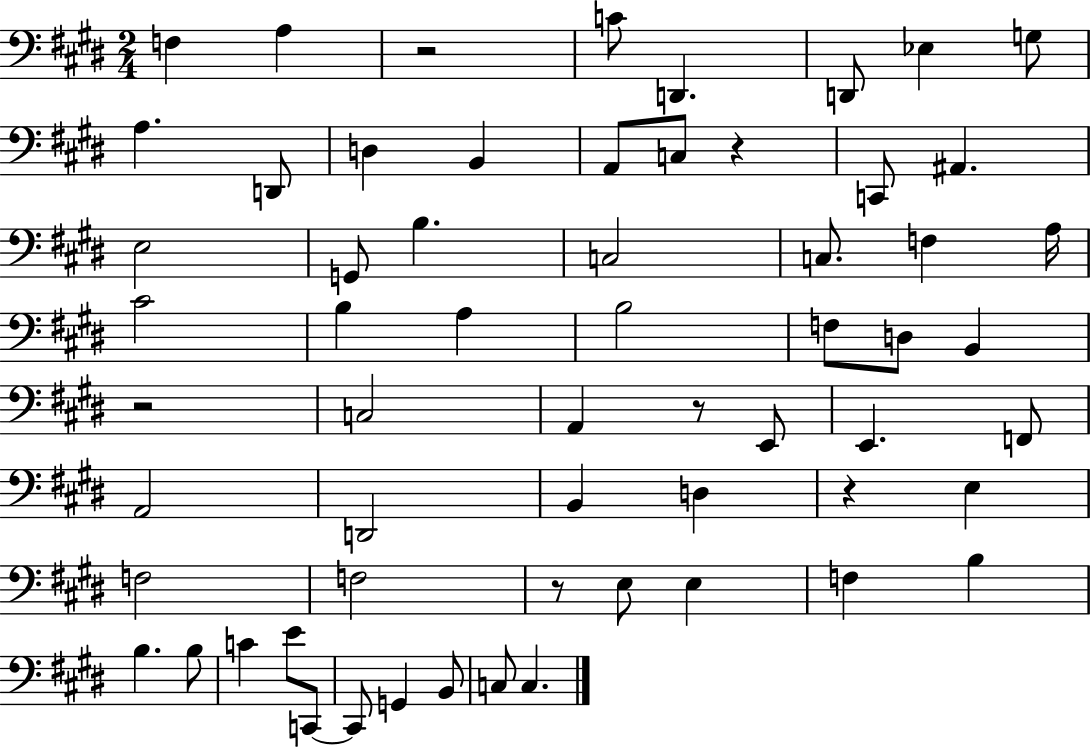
{
  \clef bass
  \numericTimeSignature
  \time 2/4
  \key e \major
  f4 a4 | r2 | c'8 d,4. | d,8 ees4 g8 | \break a4. d,8 | d4 b,4 | a,8 c8 r4 | c,8 ais,4. | \break e2 | g,8 b4. | c2 | c8. f4 a16 | \break cis'2 | b4 a4 | b2 | f8 d8 b,4 | \break r2 | c2 | a,4 r8 e,8 | e,4. f,8 | \break a,2 | d,2 | b,4 d4 | r4 e4 | \break f2 | f2 | r8 e8 e4 | f4 b4 | \break b4. b8 | c'4 e'8 c,8~ | c,8 g,4 b,8 | c8 c4. | \break \bar "|."
}